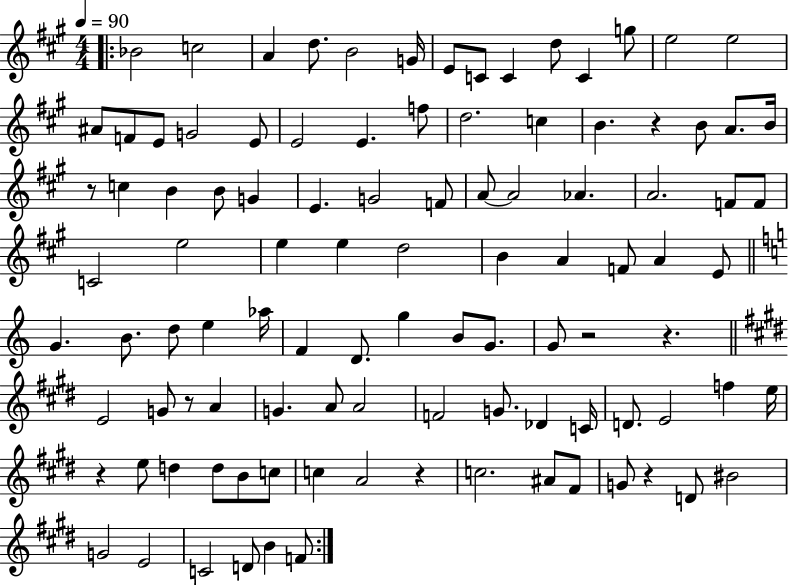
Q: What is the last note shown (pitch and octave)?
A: F4